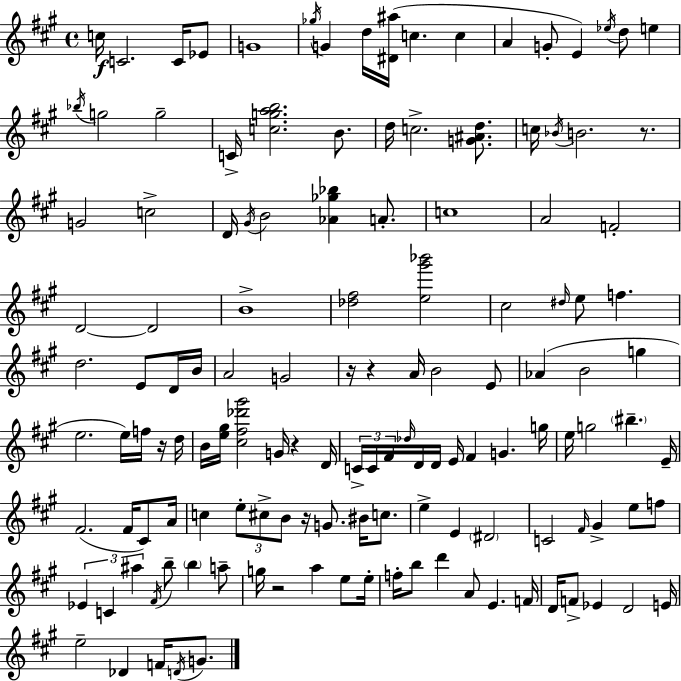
{
  \clef treble
  \time 4/4
  \defaultTimeSignature
  \key a \major
  c''16\f c'2. c'16 ees'8 | g'1 | \acciaccatura { ges''16 } g'4 d''16 <dis' ais''>16( c''4. c''4 | a'4 g'8-. e'4) \acciaccatura { ees''16 } d''8 e''4 | \break \acciaccatura { bes''16 } g''2 g''2-- | c'16-> <c'' g'' a'' b''>2. b'8. | d''16 c''2.-> <g' ais' d''>8. | c''16 \acciaccatura { bes'16 } b'2. r8. | \break g'2 c''2-> | d'16 \acciaccatura { gis'16 } b'2 <aes' ges'' bes''>4 a'8.-. | c''1 | a'2 f'2-. | \break d'2~ d'2 | b'1-> | <des'' fis''>2 <e'' gis''' bes'''>2 | cis''2 \grace { dis''16 } e''8 f''4. | \break d''2. e'8 d'16 b'16 | a'2 g'2 | r16 r4 a'16 b'2 e'8 | aes'4( b'2 g''4 | \break e''2. e''16) f''16 r16 d''16 | b'16 <e'' gis''>16 <cis'' fis'' des''' gis'''>2 g'16 r4 d'16 | \tuplet 3/2 { c'16-> c'16 fis'16 } \grace { des''16 } d'16 d'16 e'16 fis'4 g'4. g''16 | e''16 g''2 \parenthesize bis''4.-- e'16-- | \break fis'2.( fis'16 cis'8) a'16 | c''4 \tuplet 3/2 { e''8-. cis''8-> b'8 } r16 g'8. bis'16 c''8. | e''4-> e'4 \parenthesize dis'2 | c'2 \grace { fis'16 } gis'4-> e''8 f''8 | \break \tuplet 3/2 { ees'4 c'4 ais''4 } \acciaccatura { fis'16 } b''8-- \parenthesize b''4 a''8-- | g''16 r2 a''4 e''8 e''16-. | f''16-. b''8 d'''4 a'8 e'4. f'16 | d'16 f'8-> ees'4 d'2 e'16 | \break e''2-- des'4 f'16 \acciaccatura { d'16 } g'8. | \bar "|."
}